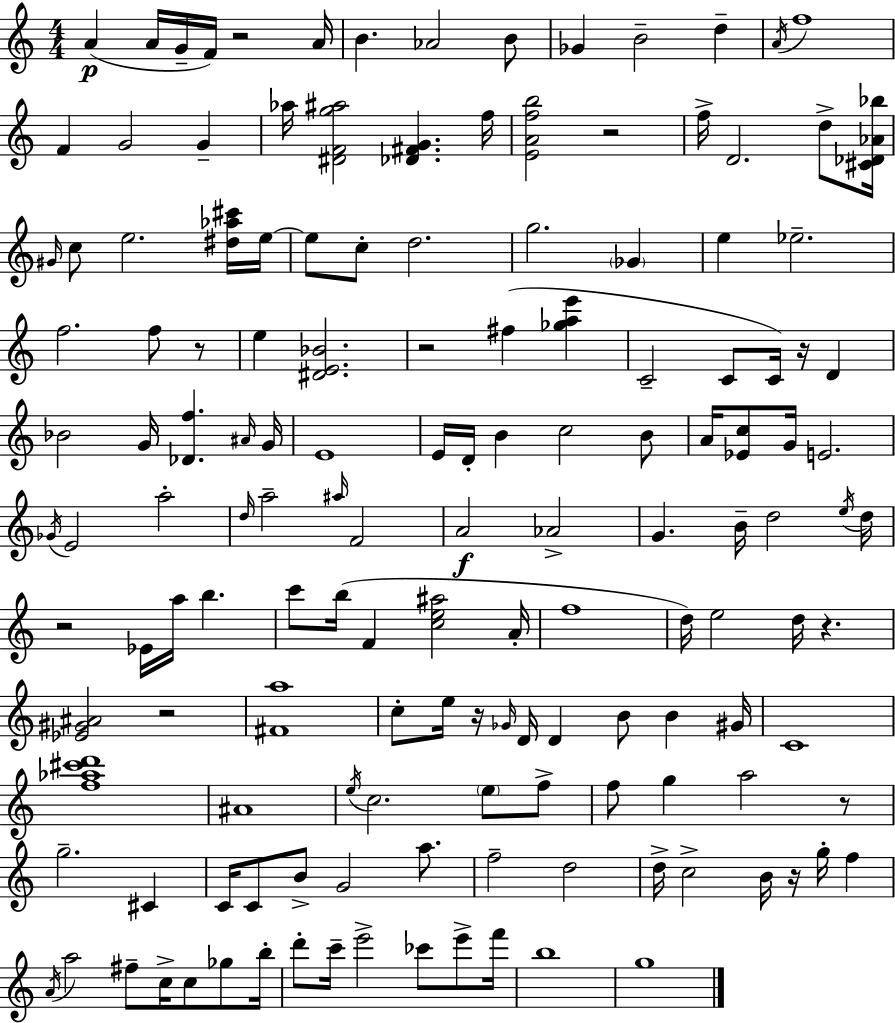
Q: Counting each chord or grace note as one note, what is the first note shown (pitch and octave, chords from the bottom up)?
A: A4